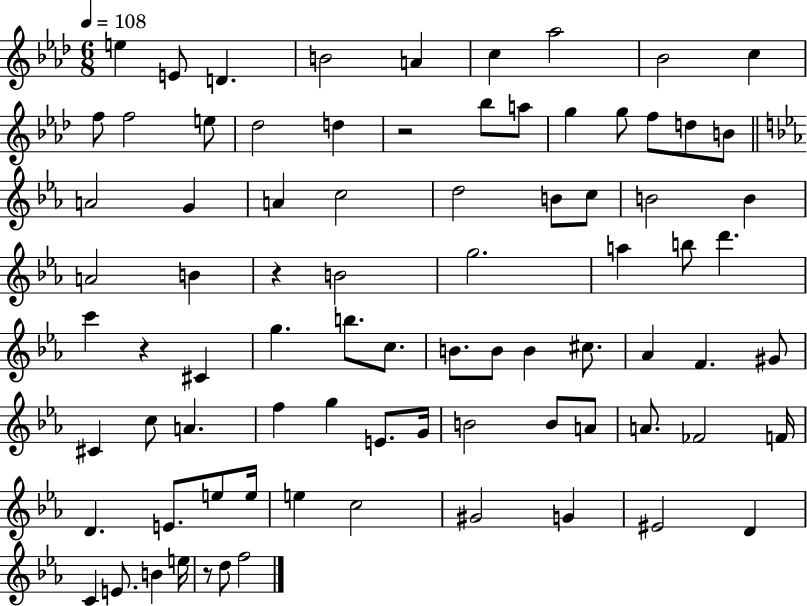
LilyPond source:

{
  \clef treble
  \numericTimeSignature
  \time 6/8
  \key aes \major
  \tempo 4 = 108
  e''4 e'8 d'4. | b'2 a'4 | c''4 aes''2 | bes'2 c''4 | \break f''8 f''2 e''8 | des''2 d''4 | r2 bes''8 a''8 | g''4 g''8 f''8 d''8 b'8 | \break \bar "||" \break \key ees \major a'2 g'4 | a'4 c''2 | d''2 b'8 c''8 | b'2 b'4 | \break a'2 b'4 | r4 b'2 | g''2. | a''4 b''8 d'''4. | \break c'''4 r4 cis'4 | g''4. b''8. c''8. | b'8. b'8 b'4 cis''8. | aes'4 f'4. gis'8 | \break cis'4 c''8 a'4. | f''4 g''4 e'8. g'16 | b'2 b'8 a'8 | a'8. fes'2 f'16 | \break d'4. e'8. e''8 e''16 | e''4 c''2 | gis'2 g'4 | eis'2 d'4 | \break c'4 e'8. b'4 e''16 | r8 d''8 f''2 | \bar "|."
}